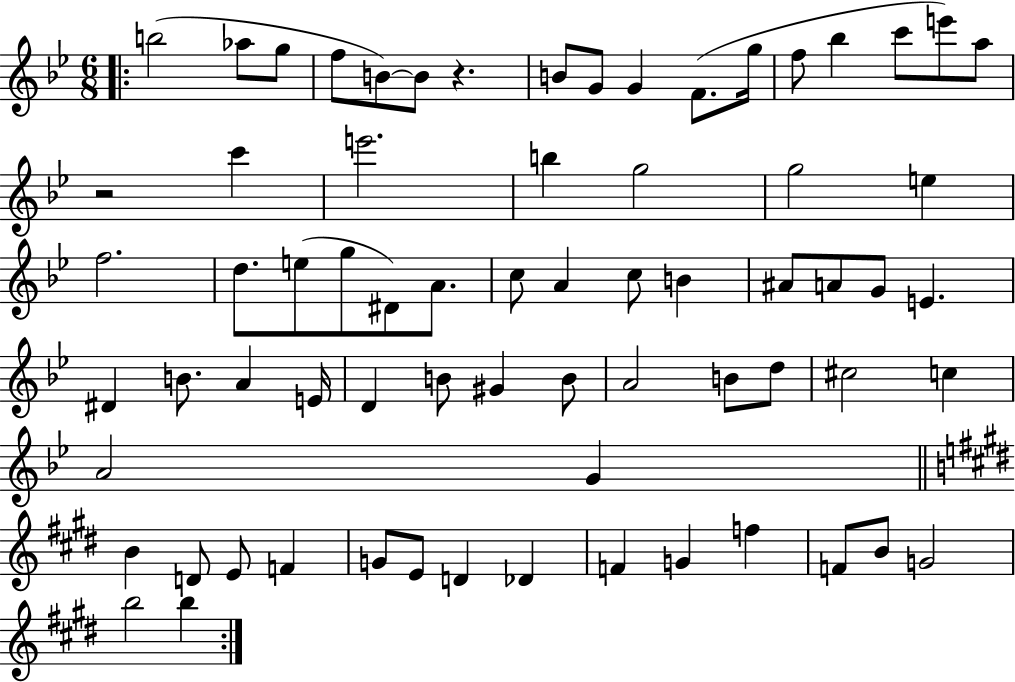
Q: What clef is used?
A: treble